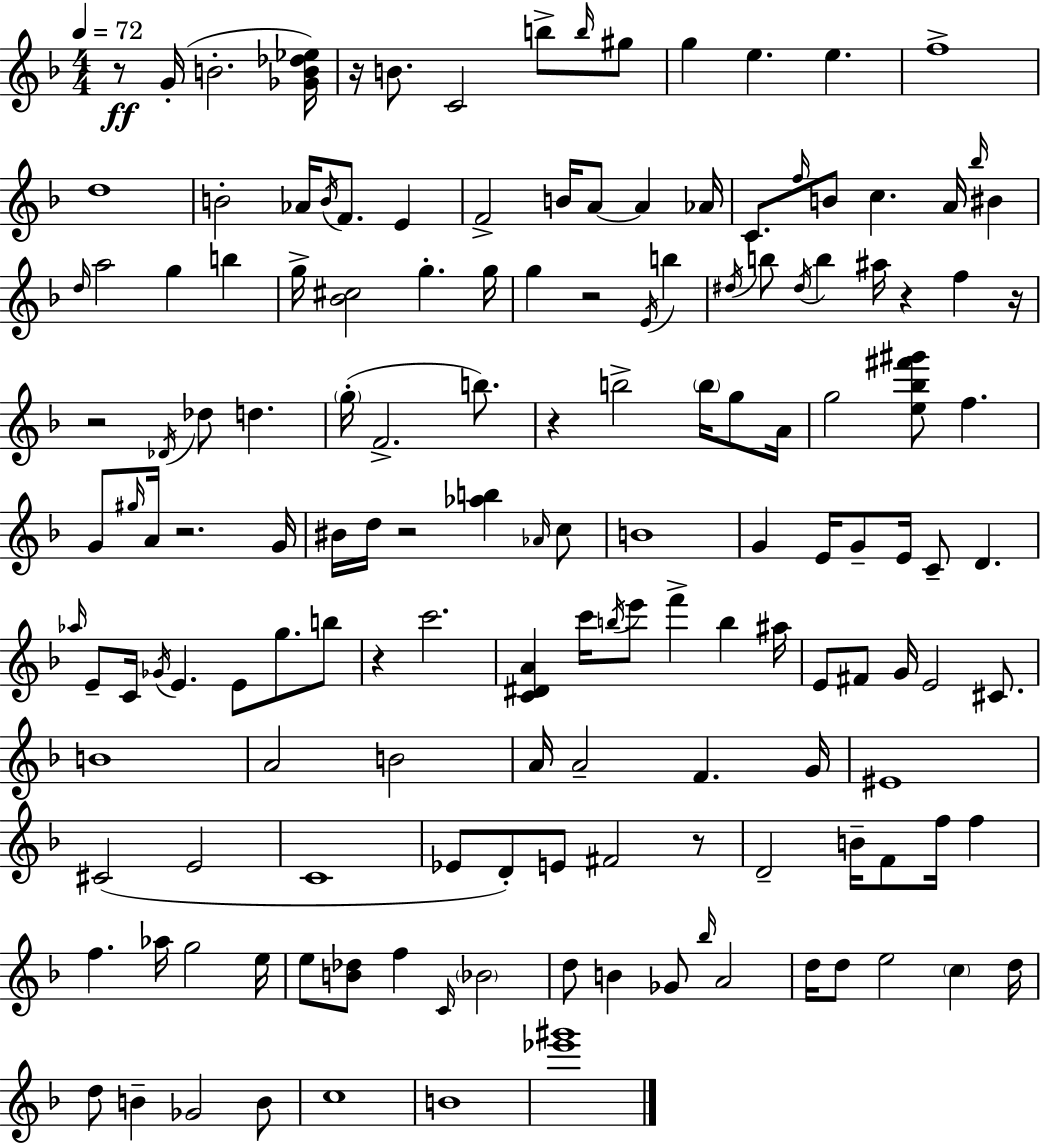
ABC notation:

X:1
T:
M:4/4
L:1/8
Q:1/4=72
K:Dm
!ff!z (.G/2 .=B6 [_G=B_d_e]/2) | z/2 =B3/2 C4 !accent!=b {=b/2} ^g | g2 e3 e3 | !accent!f8 |
d8 | .=B4 _A/2 {/=B/2} F3/2 E2 | !accent!F4 =B/2 A- A2 _A/2 | C3/2 {f/2} =B c3 A/2 {_b/2} ^B2 |
{d/2} a4 g2 =b2 | !accent!g/2 [B^c]4 .g3 g/2 | g2 z4 {/E/2} =b2 | {/^d/2} =b {/^d/2} =b2 ^a/2 z2 f2 z/2 |
z4 {/_D/2} _d =d3 | (.g/2 !accent!F6 =b3/2) | z2 !accent!=b4 =b/2 g A/2 | g4 [eb^f'^g'] =f3 |
G {^g/2} A/2 z6 =G/2 | ^B/2 d/2 z4 [_a=b]2 {_A/2} c | =B8 | G2 E/2 !tenuto!G E/2 !tenuto!C D3 |
{_a/2} !tenuto!E C/2 {/_G/2} E3 E =g3/2 =b | z2 c'6 | [C^DA]2 c'/2 {/=b/2} e' !accent!f'2 =b2 ^a/2 | E ^F G/2 E4 ^C3/2 |
=B8 | A4 =B4 | A/2 !tenuto!A4 F3 G/2 | ^E8 |
(^C4 E4 | C8 | _E .D) =E ^F4 z | !tenuto!D4 !tenuto!=B/2 F f/2 f2 |
f3 _a/2 g4 e/2 | e [=B_d] f2 {C/2} _B4 | d =B2 _G {_b/2} A4 | d/2 d e4 c2 d/2 |
d !tenuto!=B2 _G4 =B | c8 | =B8 | [_e'^g']8 |]